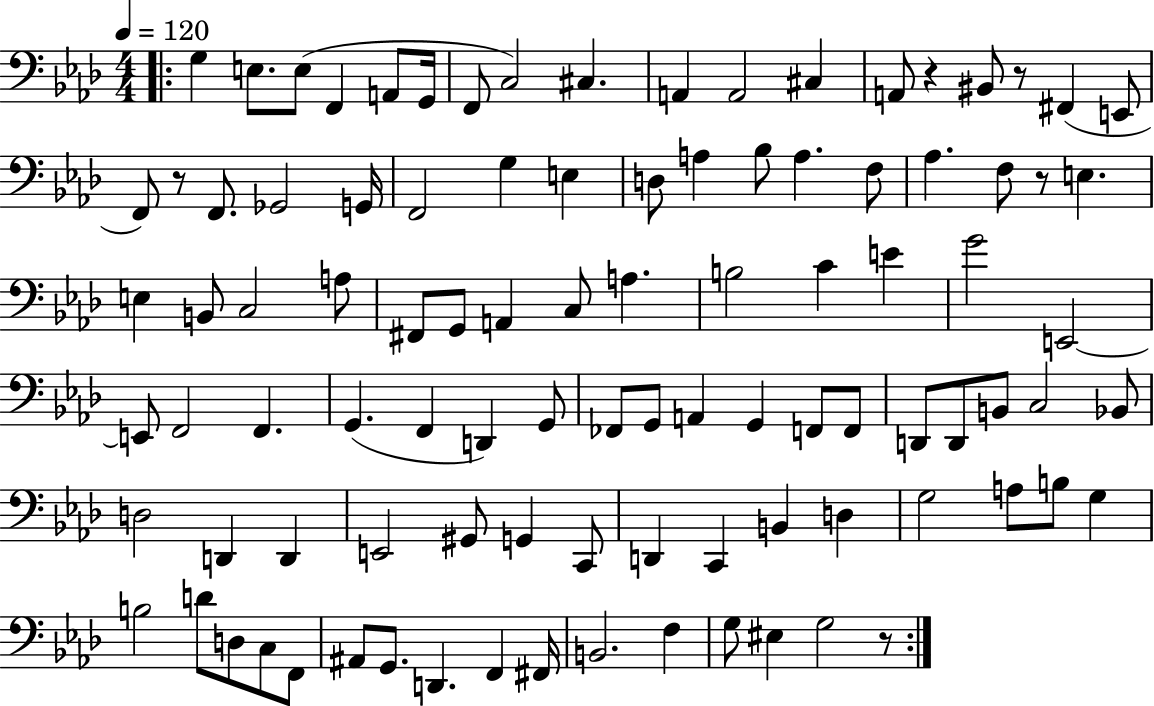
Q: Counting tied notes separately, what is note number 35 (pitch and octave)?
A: A3